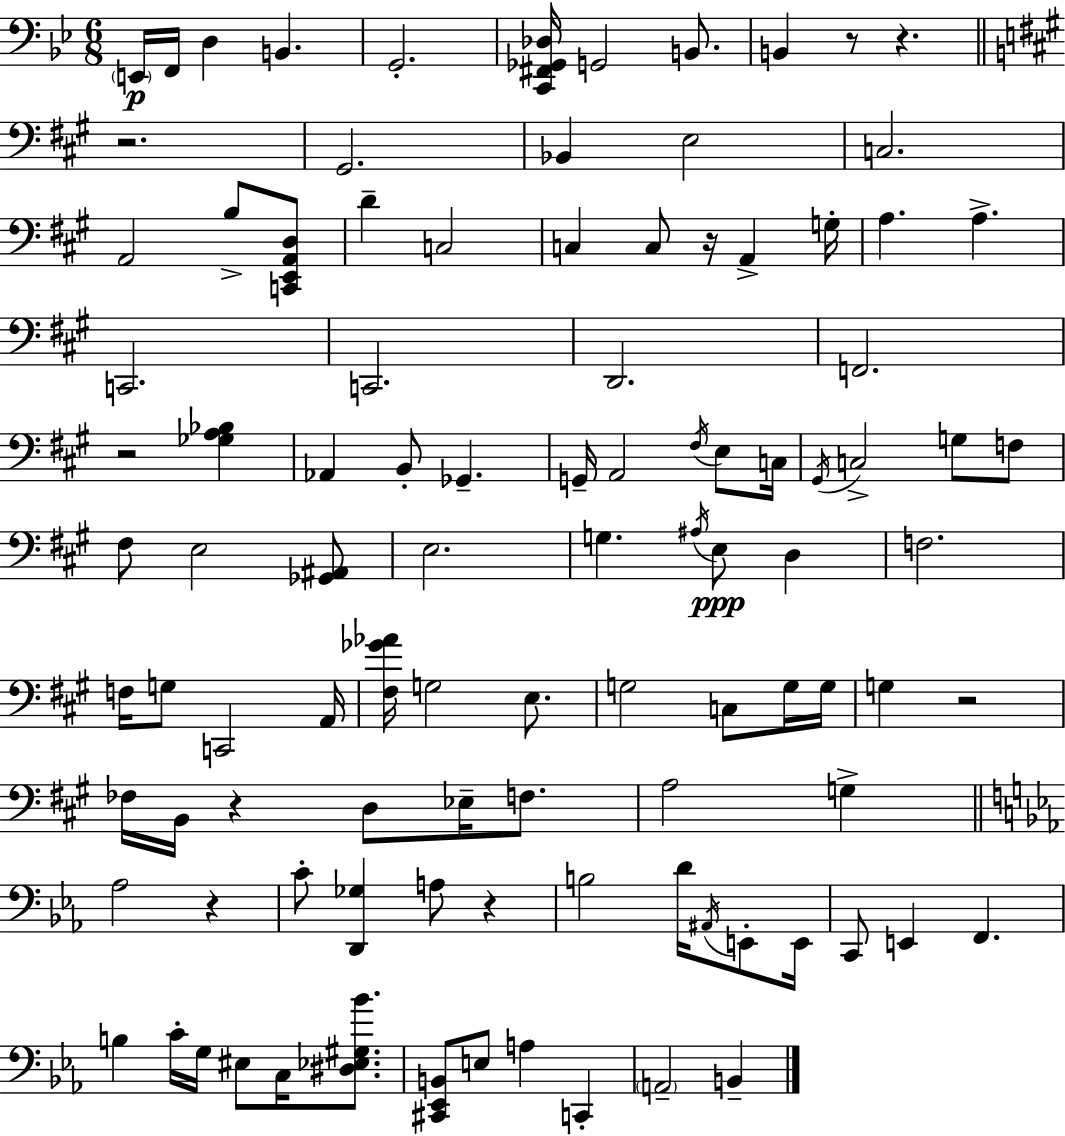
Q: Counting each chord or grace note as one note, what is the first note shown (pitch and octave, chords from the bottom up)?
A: E2